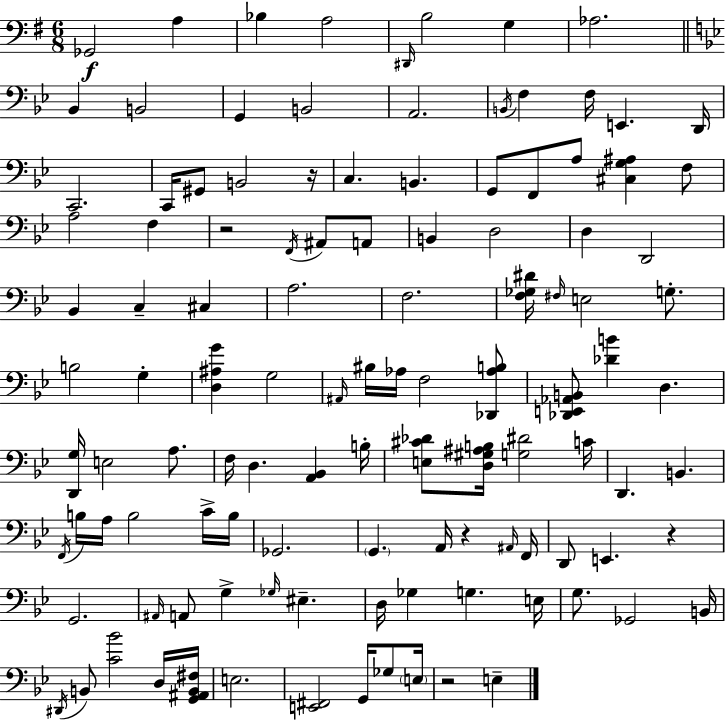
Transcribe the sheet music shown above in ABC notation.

X:1
T:
M:6/8
L:1/8
K:Em clef=bass
!f!_G,,4 A,2 | _B,2 A,4 | {^D,,/2} B,4 G,2 | _A,6 ||
K:Gm clef=bass
B,,2 =B,,4 | G,,2 =B,,4 | A,,6 | {/=B,,/2} F,2 F,/2 =E,,3 D,,/2 |
C,,6 | C,,/2 ^G,, =B,,4 z/2 | C,3 =B,,3 | G,, F,, A, [^C,G,^A,]2 F, |
A,4 F,2 | z4 {/F,,/2} ^A,, =A,, | =B,,2 D,4 | D,2 D,,4 |
B,,2 !tenuto!C,2 ^C,2 | A,6 | F,6 | [F,_G,^D]/2 {^F,/2} =E,4 .=G,3/2 |
=B,4 .G,2 | [D,^A,G]2 G,4 | {^A,,/2} ^B,/2 _A,/2 F,4 [_D,,_A,=B,] | [_D,,=E,,_A,,=B,,] [_D=B]2 =D,3 |
[D,,G,]/2 =E,4 A,3/2 | F,/2 D,3 [A,,B,,]2 .=B,/2 | [=E,^C_D] [=D,^G,^A,=B,]/2 [=G,^D]4 =C/2 | D,,3 =B,,3 |
{/F,,/2} =B,/2 A,/2 =B,4 !accent!C/2 =B,/2 | _G,,6 | G,,3 A,,/2 z2 {^A,,/2} F,,/2 | D,, =E,,3 z2 |
G,,6 | {^A,,/2} =A,, !accent!G,2 {_G,/2} !tenuto!^E,3 | D,/2 _G,2 =G,3 =E,/2 | G,3/2 _G,,4 =B,,/2 |
{/^D,,/2} =B,, [C_B]4 =D,/2 [G,,^A,,=B,,^F,]/2 | =E,6 | [=E,,^F,,]4 G,,/2 _G, =E,/2 | z4 !tenuto!=E,2 |]